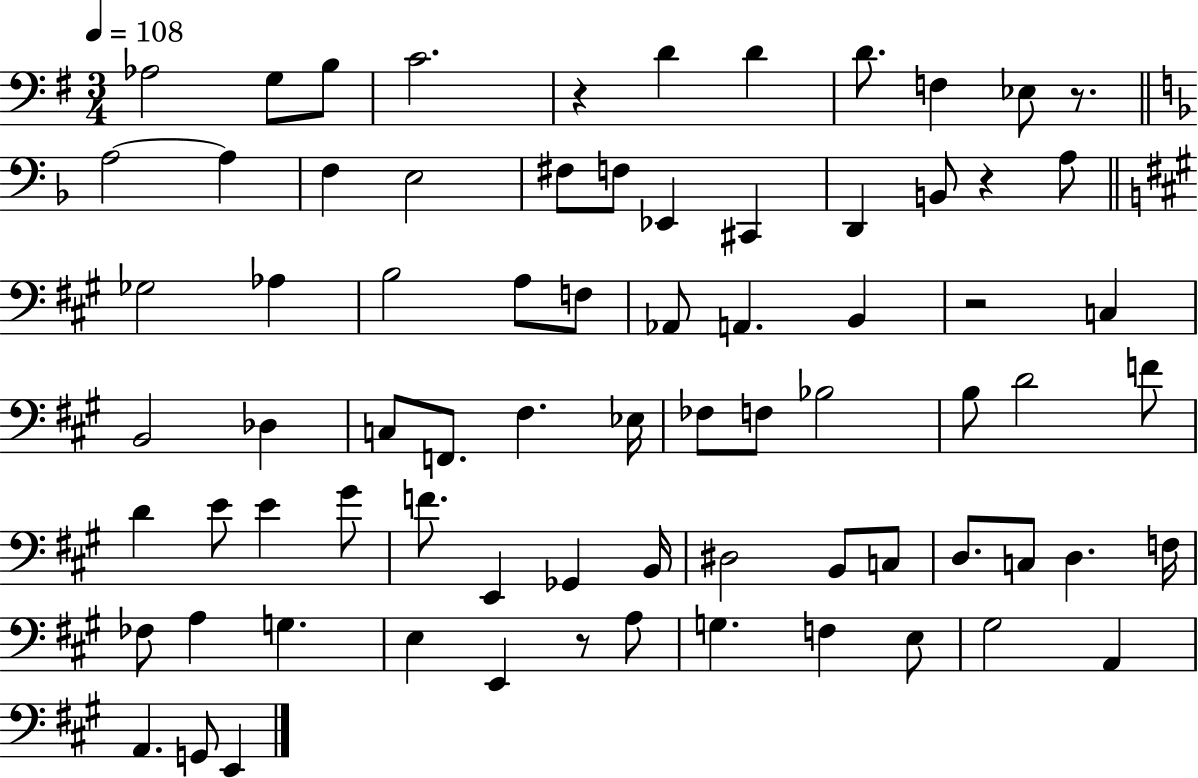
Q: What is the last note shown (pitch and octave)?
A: E2